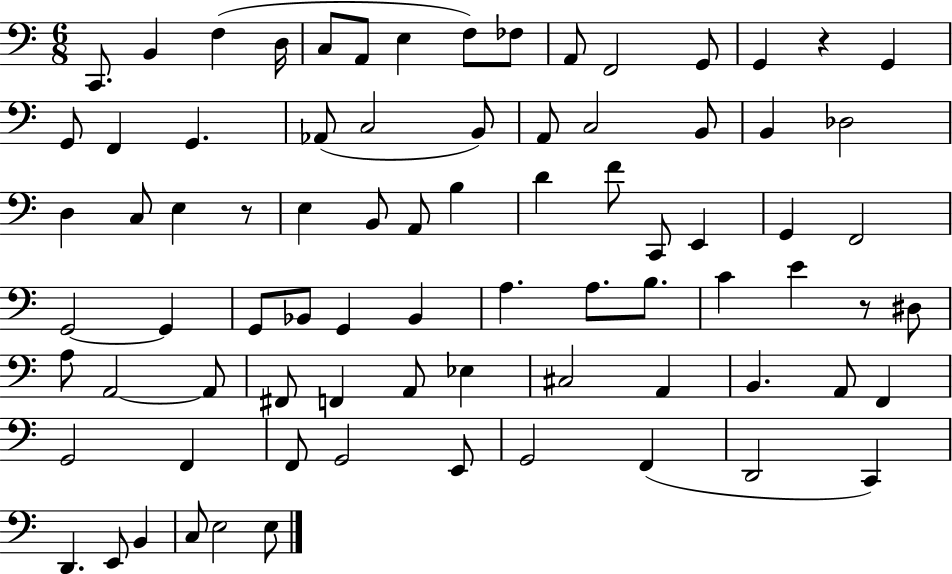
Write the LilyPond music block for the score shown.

{
  \clef bass
  \numericTimeSignature
  \time 6/8
  \key c \major
  c,8. b,4 f4( d16 | c8 a,8 e4 f8) fes8 | a,8 f,2 g,8 | g,4 r4 g,4 | \break g,8 f,4 g,4. | aes,8( c2 b,8) | a,8 c2 b,8 | b,4 des2 | \break d4 c8 e4 r8 | e4 b,8 a,8 b4 | d'4 f'8 c,8 e,4 | g,4 f,2 | \break g,2~ g,4 | g,8 bes,8 g,4 bes,4 | a4. a8. b8. | c'4 e'4 r8 dis8 | \break a8 a,2~ a,8 | fis,8 f,4 a,8 ees4 | cis2 a,4 | b,4. a,8 f,4 | \break g,2 f,4 | f,8 g,2 e,8 | g,2 f,4( | d,2 c,4) | \break d,4. e,8 b,4 | c8 e2 e8 | \bar "|."
}